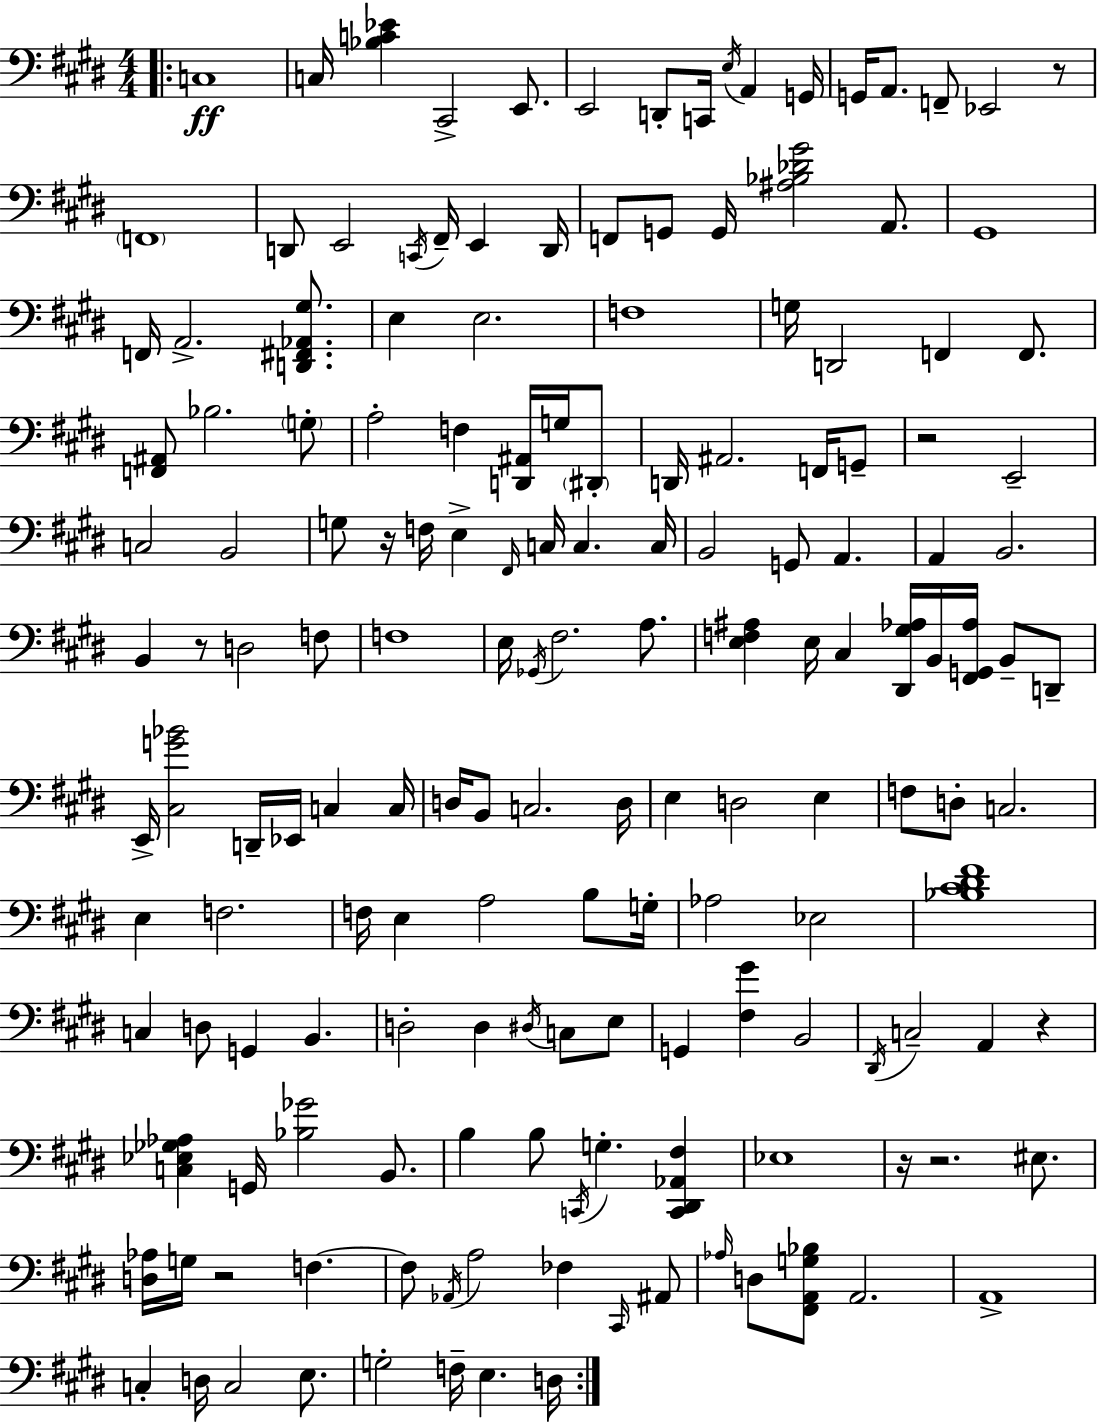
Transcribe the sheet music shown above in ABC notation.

X:1
T:
M:4/4
L:1/8
K:E clef=bass
|: !ff!=C,8 | =C,/2 [_B,=C_E]2 !accent!^C,,4 =E,,3/2 | E,,4 .=D,, =C,,/2 {/E,/2} A,,2 =G,,/2 | =G,,/2 A,,3/2 !tenuto!=F,, _E,,4 z |
=F,,8 | =D,, E,,4 {/=C,,/2} !tenuto!F,,/2 E,,2 =D,,/2 | =F,, =G,, =G,,/2 [^A,_B,_D^G]4 =A,,3/2 | G,,8 |
=F,,/2 !accent!A,,6 [=D,,^F,,_A,,G,]3/2 | E,2 E,6 | =F,8 | =G,/2 =D,,4 =F,,2 =F,,3/2 |
[=F,,^A,,] _B,6 .=G, | .A,4 =F,2 [=D,,^A,,]/2 =G,/2 .^D,, | =D,,/2 ^A,,6 =F,,/2 !tenuto!=G,, | z4 !tenuto!E,,4 |
=C,4 B,,4 | =G, z/2 =F,/2 !accent!E,2 {^F,,/2} =C,/2 =C,3 =C,/2 | B,,4 =G,, A,,3 | A,,2 B,,6 |
B,,2 z =D,4 =F, | =F,8 | E,/2 {/_G,,/2} F,6 A,3/2 | [E,=F,^A,]2 E,/2 C,2 [D,,G,_A,]/2 B,,/2 [^F,,=G,,_A,]/2 !tenuto!B,, !tenuto!=D,, |
!accent!E,,/2 [C,=G_B]4 !tenuto!=D,,/2 _E,,/2 =C,2 =C,/2 | =D,/2 B,, =C,6 =D,/2 | E,2 =D,4 E,2 | =F, .=D, =C,6 |
E,2 =F,6 | =F,/2 E,2 A,4 B, .=G,/2 | _A,4 _E,4 | [_B,CDF]8 |
=C,2 =D, =G,,2 B,,3 | .=D,4 =D,2 {/^D,/2} =C, E, | =G,,2 [F,^G]2 B,,4 | {/D,,/2} !tenuto!=C,4 A,,2 z2 |
[=C,_E,_G,_A,]2 =G,,/2 [_B,_G]4 =B,,3/2 | B,2 B, {/=C,,/2} .=G,3 [=C,,D,,_A,,F,]2 | _E,8 | z/2 z6 ^E,3/2 |
[=D,_A,]/2 =G,/2 z4 =F,3- | =F, {/_A,,/2} =A,4 _F,2 {C,,/2} ^A,, | {_A,/2} =D, [F,,=A,,=G,_B,] =A,,6 | !accent!A,,8 |
.=C,2 =D,/2 =C,4 E,3/2 | .=G,4 !tenuto!=F,/2 E,3 =D,/2 :|